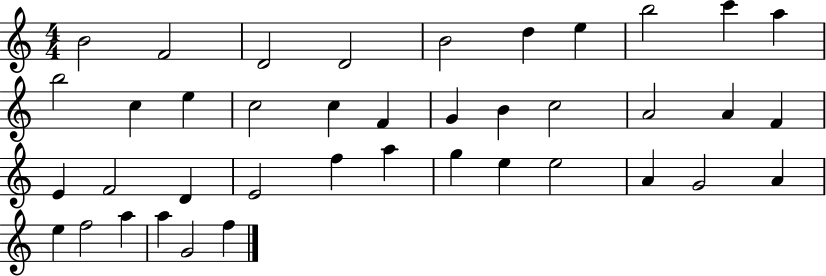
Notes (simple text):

B4/h F4/h D4/h D4/h B4/h D5/q E5/q B5/h C6/q A5/q B5/h C5/q E5/q C5/h C5/q F4/q G4/q B4/q C5/h A4/h A4/q F4/q E4/q F4/h D4/q E4/h F5/q A5/q G5/q E5/q E5/h A4/q G4/h A4/q E5/q F5/h A5/q A5/q G4/h F5/q